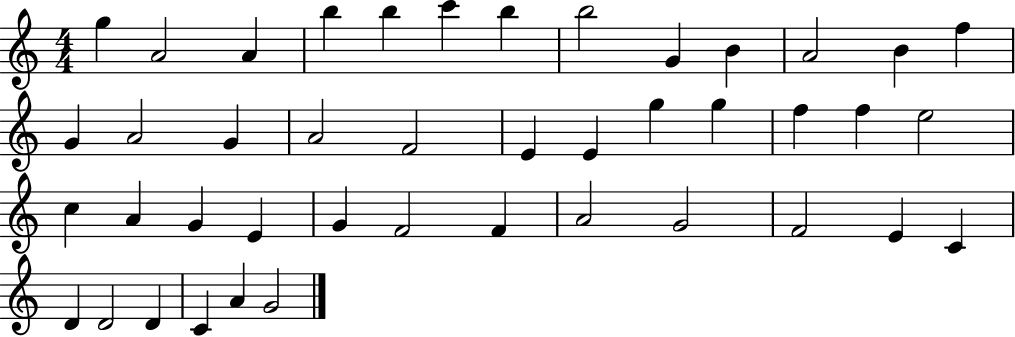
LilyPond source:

{
  \clef treble
  \numericTimeSignature
  \time 4/4
  \key c \major
  g''4 a'2 a'4 | b''4 b''4 c'''4 b''4 | b''2 g'4 b'4 | a'2 b'4 f''4 | \break g'4 a'2 g'4 | a'2 f'2 | e'4 e'4 g''4 g''4 | f''4 f''4 e''2 | \break c''4 a'4 g'4 e'4 | g'4 f'2 f'4 | a'2 g'2 | f'2 e'4 c'4 | \break d'4 d'2 d'4 | c'4 a'4 g'2 | \bar "|."
}